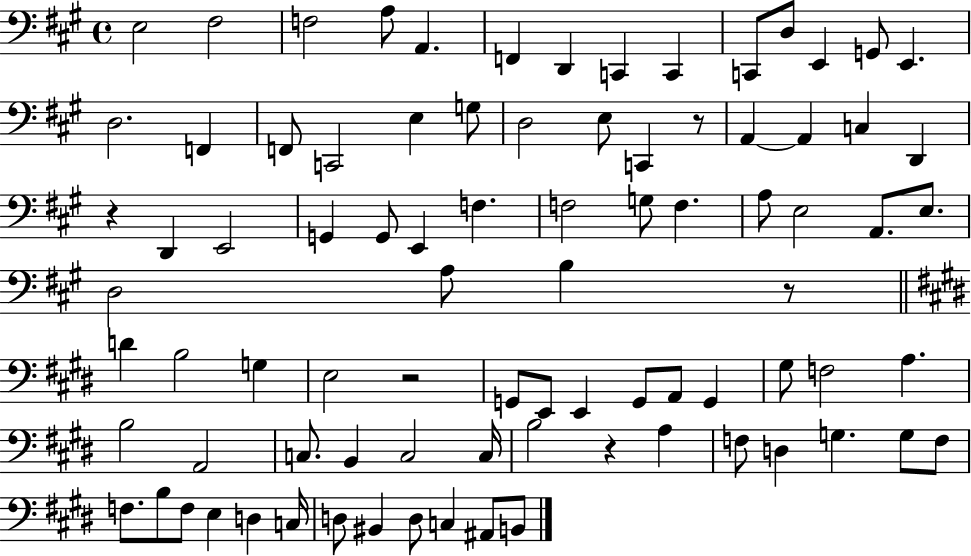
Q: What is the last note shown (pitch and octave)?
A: B2